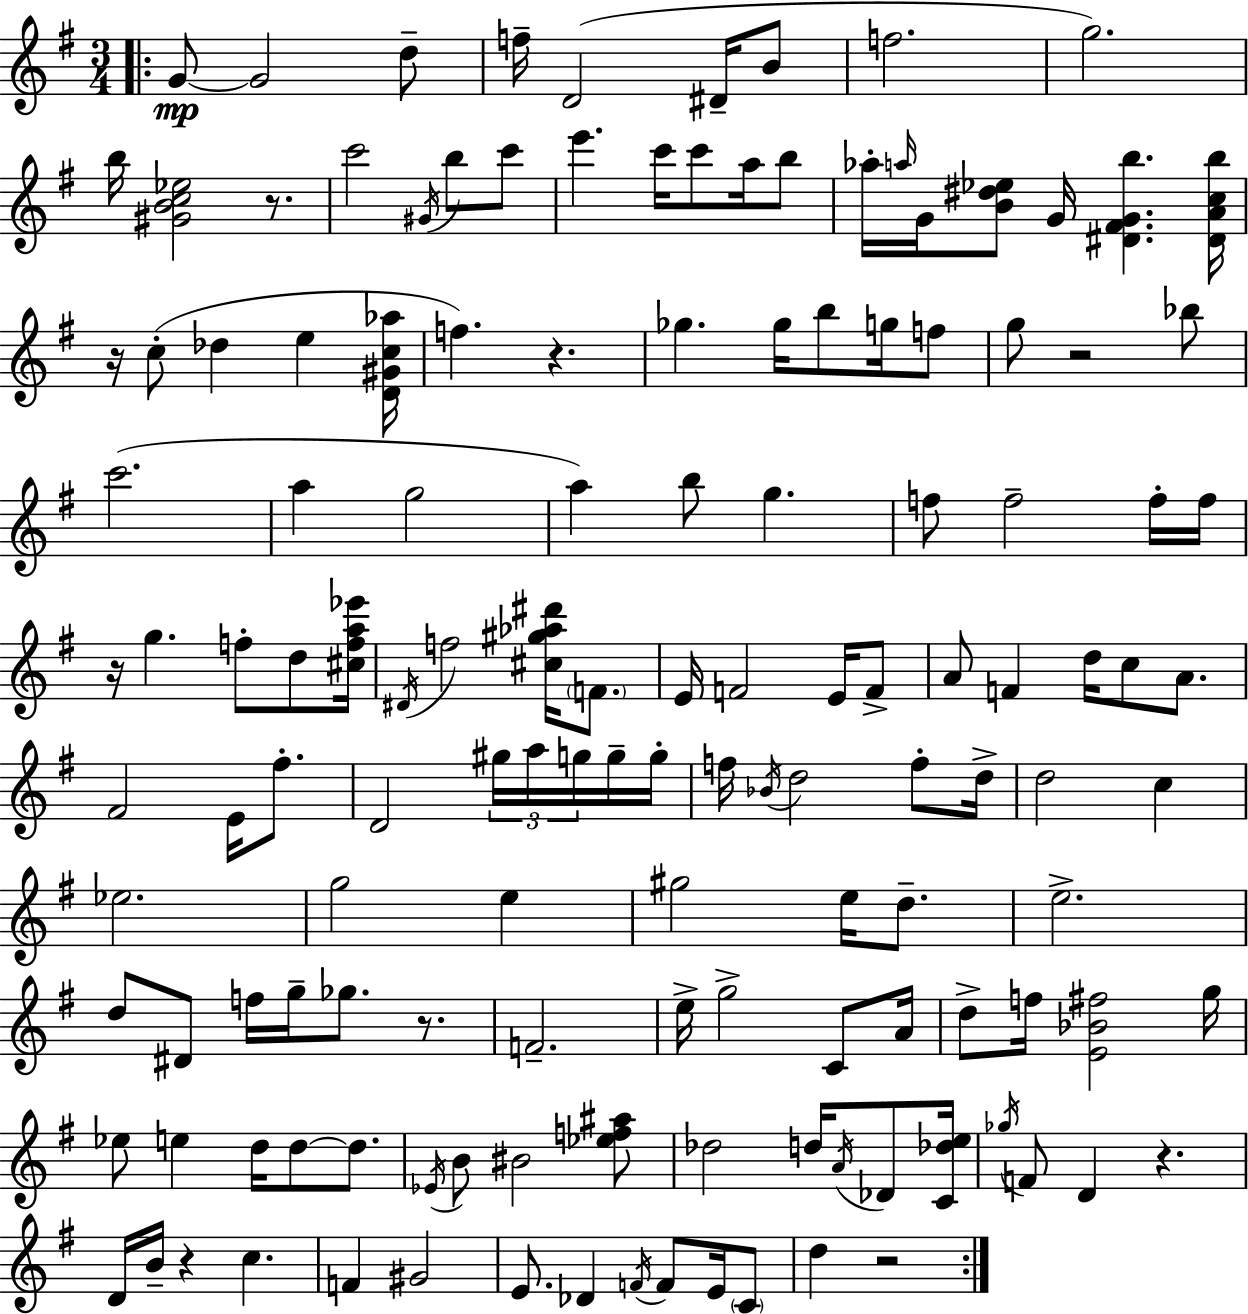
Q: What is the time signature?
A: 3/4